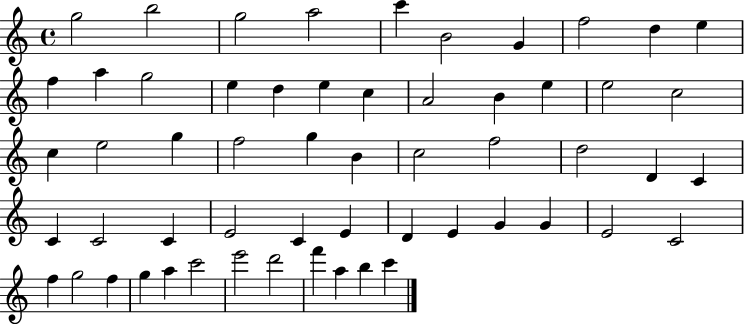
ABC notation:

X:1
T:
M:C
L:1/8
K:C
g4 b4 | g4 a4 | c'2 B4 G2 | f4 d2 e2 |
f2 a2 g4 | e2 d2 e2 c2 | A4 B2 e2 | e4 c4 |
c2 e4 g2 | f4 g2 B2 | c4 f4 | d4 D2 C2 |
C2 C4 C2 | E4 C2 E2 | D2 E2 G2 G2 | E4 C4 |
f2 g4 f2 | g2 a2 c'4 | e'4 d'4 | f'2 a2 b2 c'2 |]